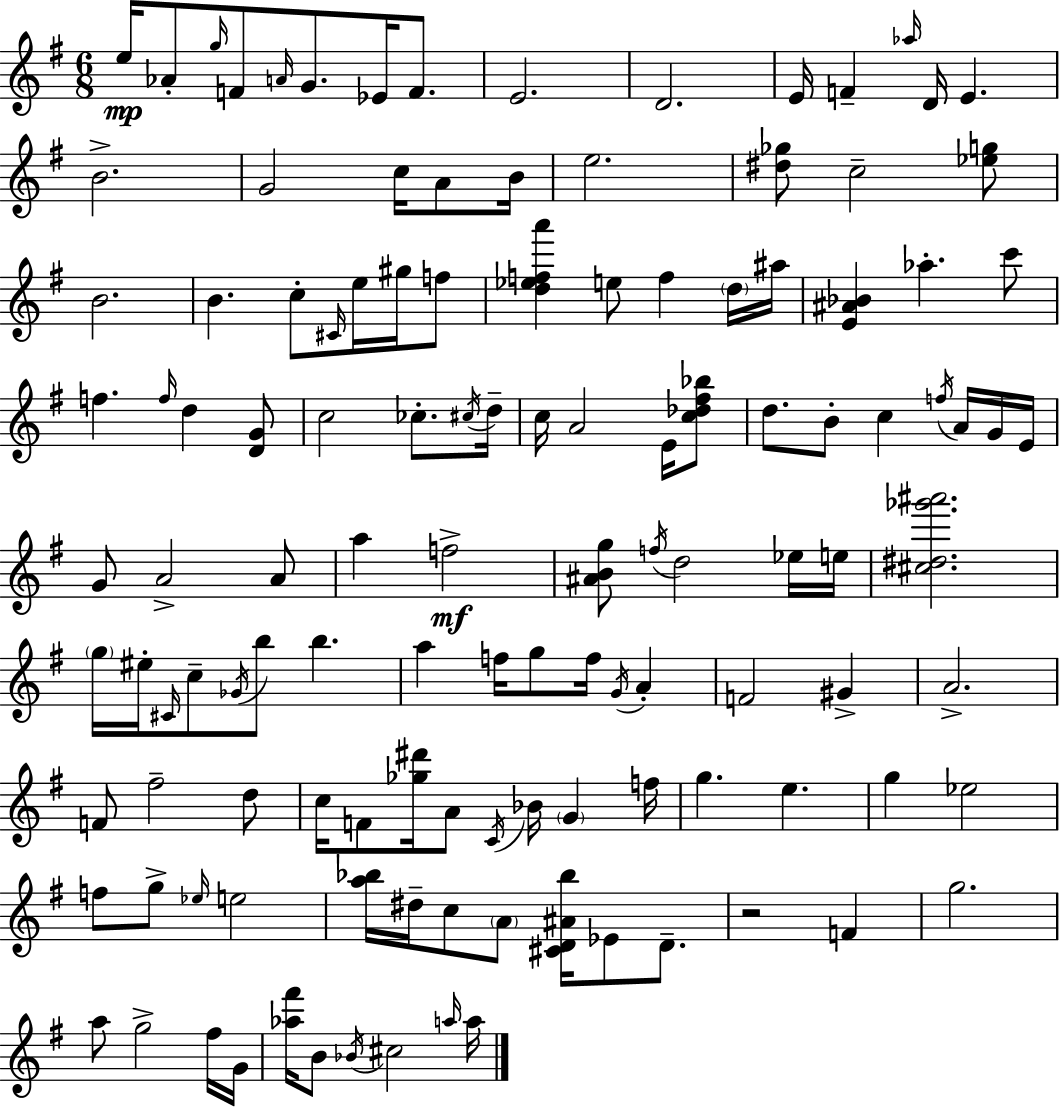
E5/s Ab4/e {G5/s} F4/e {A4/s} G4/e. Eb4/s F4/e. E4/h. D4/h. E4/s F4/q {Ab5/s} D4/s E4/q. B4/h. G4/h C5/s A4/e B4/s E5/h. [D#5,Gb5]/e C5/h [Eb5,G5]/e B4/h. B4/q. C5/e {C#4/s} E5/s G#5/s F5/e [D5,Eb5,F5,A6]/q E5/e F5/q D5/s A#5/s [E4,A#4,Bb4]/q Ab5/q. C6/e F5/q. {F5/s} D5/q [D4,G4]/e C5/h Cb5/e. {C#5/s} D5/s C5/s A4/h E4/s [C5,Db5,F#5,Bb5]/e D5/e. B4/e C5/q {F5/s} A4/s G4/s E4/s G4/e A4/h A4/e A5/q F5/h [A#4,B4,G5]/e {F5/s} D5/h Eb5/s E5/s [C#5,D#5,Gb6,A#6]/h. G5/s E#5/s {C#4/s} C5/e {Gb4/s} B5/e B5/q. A5/q F5/s G5/e F5/s {G4/s} A4/q F4/h G#4/q A4/h. F4/e F#5/h D5/e C5/s F4/e [Gb5,D#6]/s A4/e {C4/s} Bb4/s G4/q F5/s G5/q. E5/q. G5/q Eb5/h F5/e G5/e {Eb5/s} E5/h [A5,Bb5]/s D#5/s C5/e A4/e [C#4,D4,A#4,Bb5]/s Eb4/e D4/e. R/h F4/q G5/h. A5/e G5/h F#5/s G4/s [Ab5,F#6]/s B4/e {Bb4/s} C#5/h {A5/s} A5/s